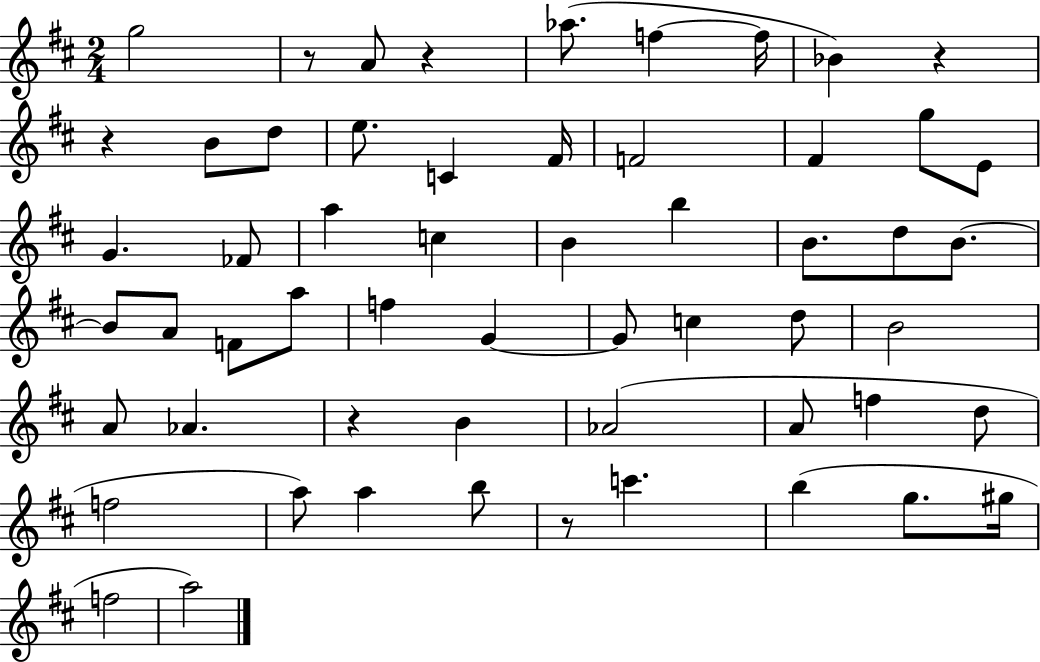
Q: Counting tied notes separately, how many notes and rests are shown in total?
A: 57